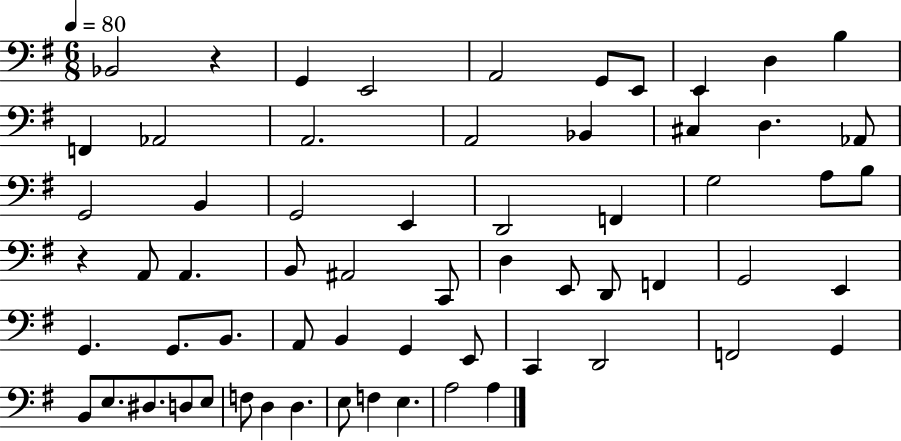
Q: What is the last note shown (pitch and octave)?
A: A3